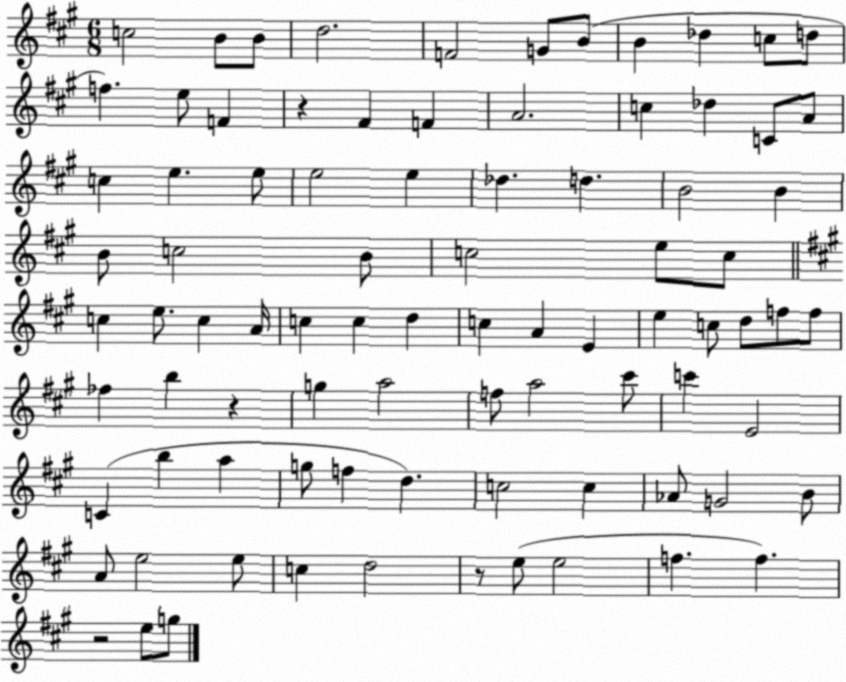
X:1
T:
M:6/8
L:1/8
K:A
=c4 B B | d6 | =F4 =G (B | B2 _d2 =c =d |
=f3) e =F2 | z2 F2 =F2 | A6 | =c2 _d2 =C A |
=c2 e3 e | e4 e2 | _d3 =d3 | B4 B2 |
B =c4 B | =c4 e =c ||
K:A
=c2 e3/2 =c2 A/2 | =c2 =c2 d2 | =c2 A2 E2 | e2 =c d =f =f |
_f2 b2 z2 | =g2 a4 | =f a4 c' | =c'2 E4 |
(=C2 b2 a2 | =g =f2 d3) | =c4 =c2 | _A =G4 B |
A e4 e | =c2 d4 | z (e e4 | =f3 =f3) |
z4 e =g |]